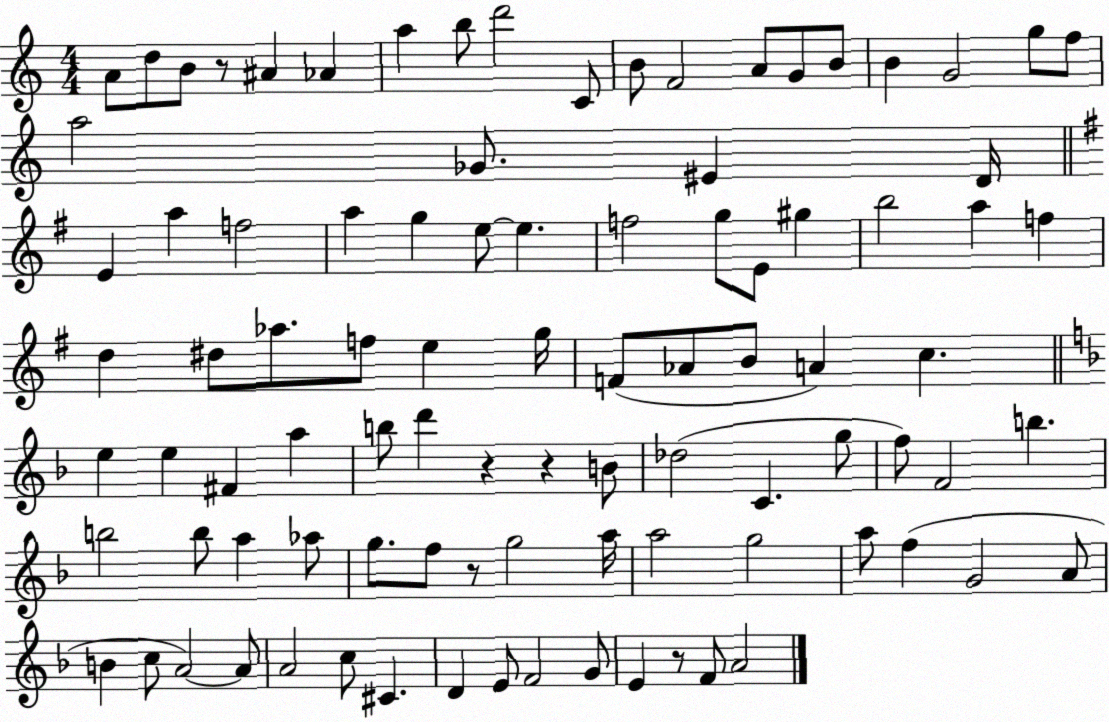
X:1
T:
M:4/4
L:1/8
K:C
A d B z ^A2 _A2 | a2 b d'4 C | B F4 A G B | B2 G4 g f |
a4 _G3/2 ^E2 D/2 ||
K:G
E2 a2 =f4 | a2 g2 e- e3 | =f4 g E ^g2 | b4 a2 =f2 |
d2 ^d _a3/2 =f e2 g/2 | (=F _A B =A2) c3 ||
K:Dm
e2 e2 ^F2 a2 | =b d'2 z2 z2 =B | (_d4 C3 g | f) F4 =b3 |
=b4 =b a2 _a | g3/2 f z g4 a/2 | a4 g4 | a (f2 G4 A |
=B2 c A4-) A | A4 c ^C3 | D2 E F4 G | E2 z F A4 |]